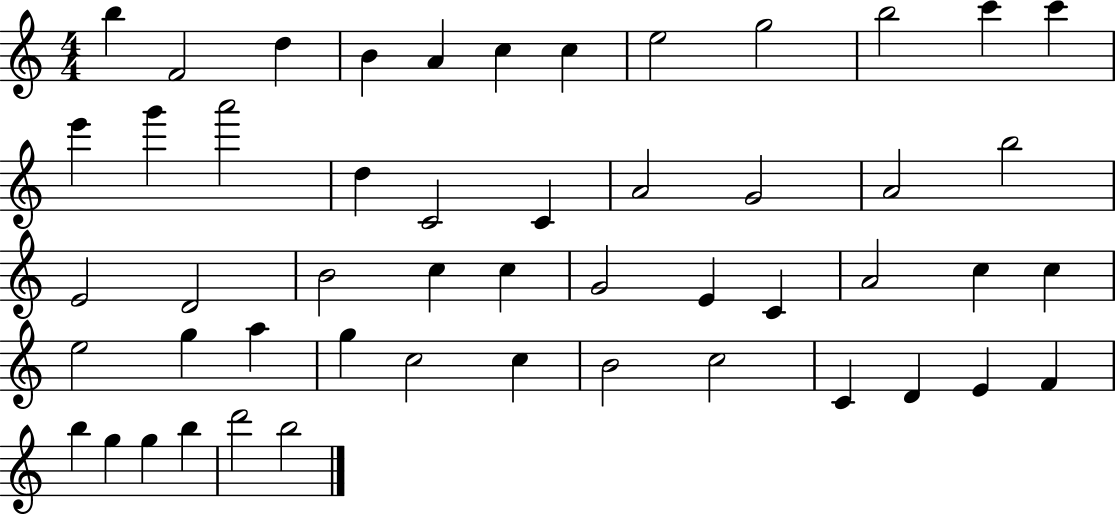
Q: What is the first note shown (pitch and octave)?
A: B5